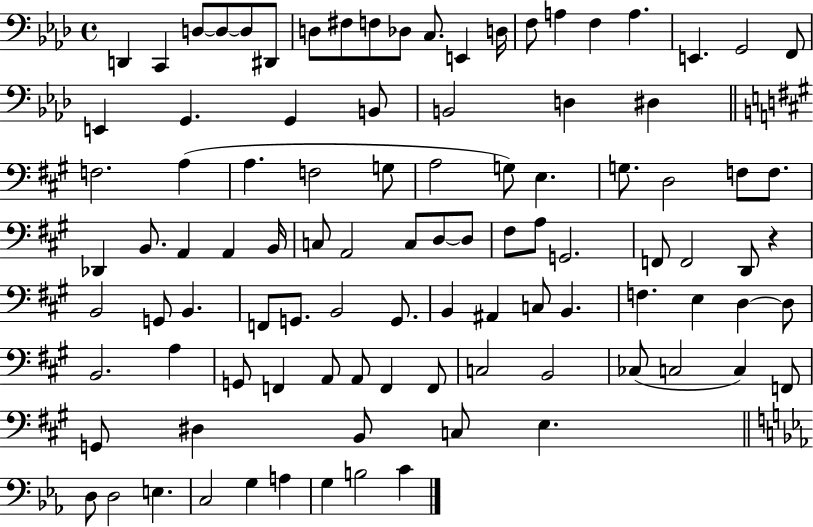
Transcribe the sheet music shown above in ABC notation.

X:1
T:
M:C
L:1/8
K:Ab clef=bass
=D,,2 C,,2 =D,- =D,- =D, ^D,, | =D, ^F, =F, _D, C,3/2 =E,,2 =D,/2 | F, =A,2 F,2 =A,3 | =E,,3 G,,4 F,, |
=E,,2 G,,3 G,,2 =B,, | =B,,4 =D,2 ^D,2 ||
K:A clef=bass
=F,6 (A,2 | A,3 =F,4 =G, | A,4 =G,) E,3 | =G,3/2 D,4 =F, =F,3/2 |
_D,,2 B,,3/2 A,,2 A,,2 B,,/2 | =C, A,,4 =C, D,- D, | F, A, =G,,6 | =F,, =F,,4 D,, z2 |
B,,4 =G,, B,,3 | =F,, =G,,3/2 B,,4 =G,,3/2 | B,,2 ^A,,2 =C, B,,3 | =F,3 E,2 D,2- D, |
B,,6 A,2 | =G,, =F,,2 A,, A,, =F,,2 =F,, | =C,4 B,,4 | (_C, =C,4 =C,2) =F,, |
=G,, ^D,2 B,, =C, E,3 ||
K:Eb clef=bass
D, D,4 =E,3 | C,4 G,2 =A,2 | G,2 =B,4 C2 |]